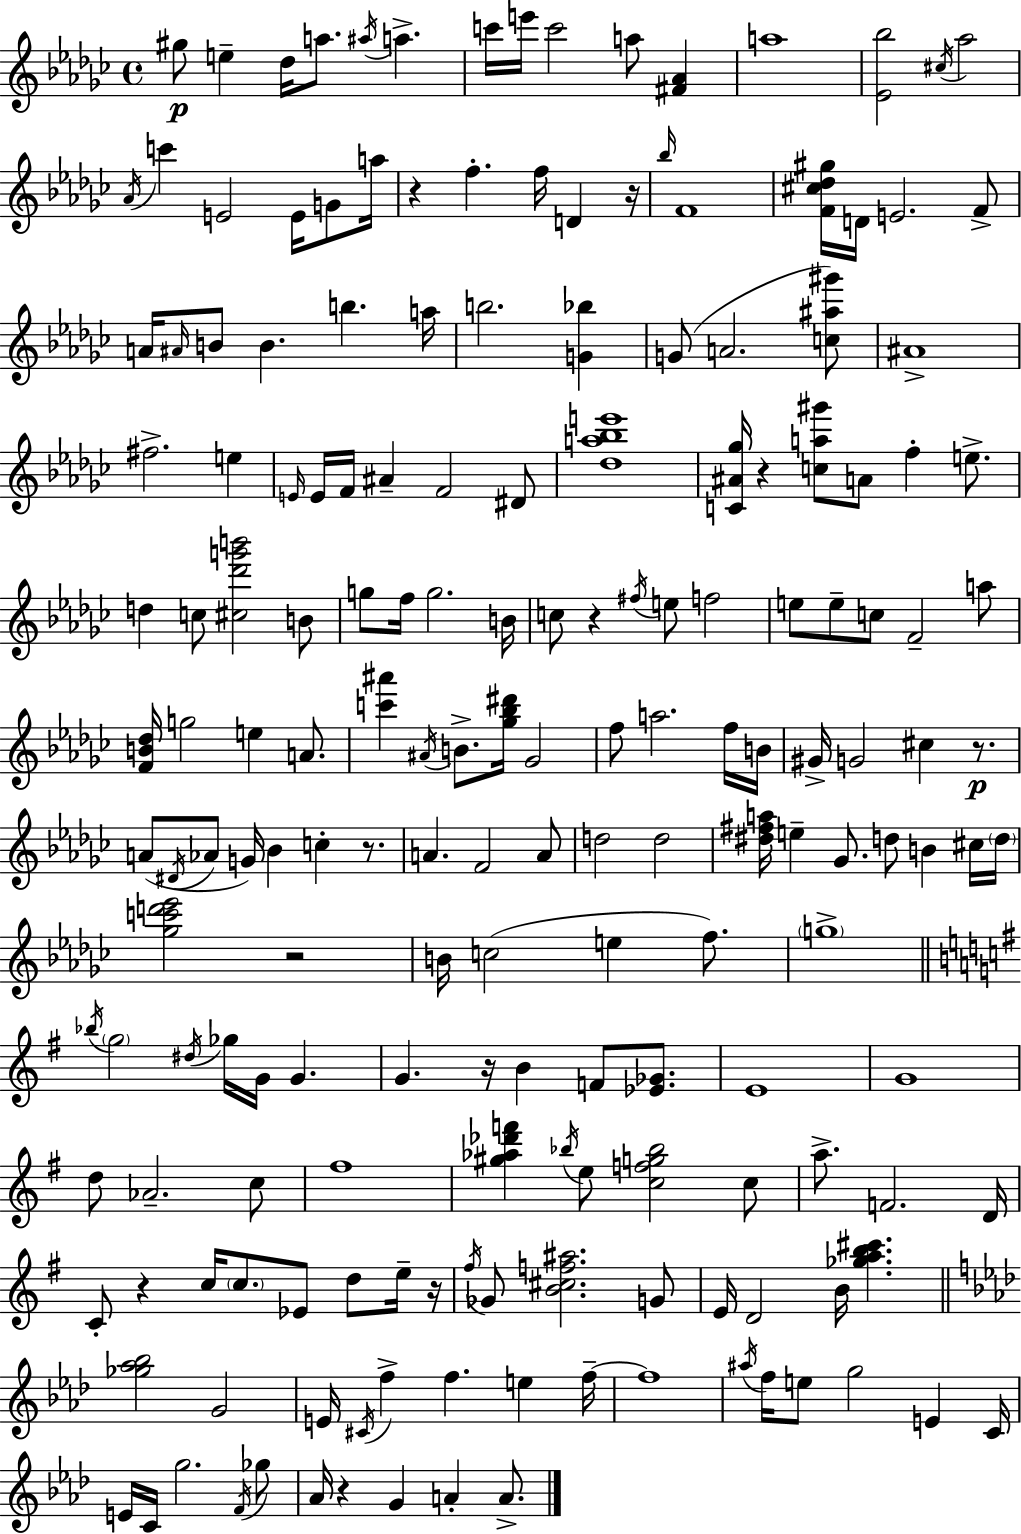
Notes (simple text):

G#5/e E5/q Db5/s A5/e. {A#5/s} A5/q. C6/s E6/s C6/h A5/e [F#4,Ab4]/q A5/w [Eb4,Bb5]/h {C#5/s} Ab5/h {Ab4/s} C6/q E4/h E4/s G4/e A5/s R/q F5/q. F5/s D4/q R/s {Bb5/s} F4/w [F4,C#5,Db5,G#5]/s D4/s E4/h. F4/e A4/s {A#4/s} B4/e B4/q. B5/q. A5/s B5/h. [G4,Bb5]/q G4/e A4/h. [C5,A#5,G#6]/e A#4/w F#5/h. E5/q {E4/s} E4/s F4/s A#4/q F4/h D#4/e [Db5,A5,Bb5,E6]/w [C4,A#4,Gb5]/s R/q [C5,A5,G#6]/e A4/e F5/q E5/e. D5/q C5/e [C#5,Db6,G6,B6]/h B4/e G5/e F5/s G5/h. B4/s C5/e R/q {F#5/s} E5/e F5/h E5/e E5/e C5/e F4/h A5/e [F4,B4,Db5]/s G5/h E5/q A4/e. [C6,A#6]/q {A#4/s} B4/e. [Gb5,Bb5,D#6]/s Gb4/h F5/e A5/h. F5/s B4/s G#4/s G4/h C#5/q R/e. A4/e {D#4/s} Ab4/e G4/s Bb4/q C5/q R/e. A4/q. F4/h A4/e D5/h D5/h [D#5,F#5,A5]/s E5/q Gb4/e. D5/e B4/q C#5/s D5/s [Gb5,C6,D6,Eb6]/h R/h B4/s C5/h E5/q F5/e. G5/w {Bb5/s} G5/h {D#5/s} Gb5/s G4/s G4/q. G4/q. R/s B4/q F4/e [Eb4,Gb4]/e. E4/w G4/w D5/e Ab4/h. C5/e F#5/w [G#5,Ab5,Db6,F6]/q {Bb5/s} E5/e [C5,F5,G5,Bb5]/h C5/e A5/e. F4/h. D4/s C4/e R/q C5/s C5/e. Eb4/e D5/e E5/s R/s {F#5/s} Gb4/e [B4,C#5,F5,A#5]/h. G4/e E4/s D4/h B4/s [Gb5,A5,B5,C#6]/q. [Gb5,Ab5,Bb5]/h G4/h E4/s {C#4/s} F5/q F5/q. E5/q F5/s F5/w {A#5/s} F5/s E5/e G5/h E4/q C4/s E4/s C4/s G5/h. {F4/s} Gb5/e Ab4/s R/q G4/q A4/q A4/e.